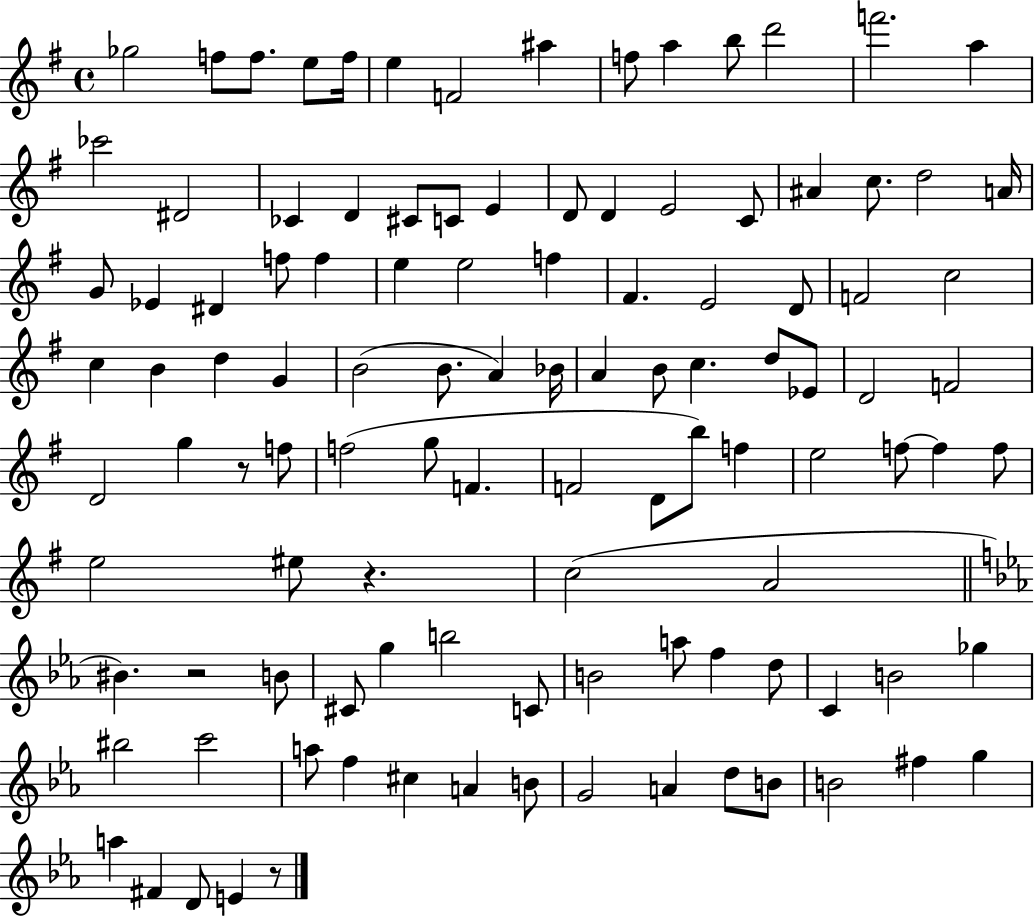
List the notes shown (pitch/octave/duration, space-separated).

Gb5/h F5/e F5/e. E5/e F5/s E5/q F4/h A#5/q F5/e A5/q B5/e D6/h F6/h. A5/q Cb6/h D#4/h Cb4/q D4/q C#4/e C4/e E4/q D4/e D4/q E4/h C4/e A#4/q C5/e. D5/h A4/s G4/e Eb4/q D#4/q F5/e F5/q E5/q E5/h F5/q F#4/q. E4/h D4/e F4/h C5/h C5/q B4/q D5/q G4/q B4/h B4/e. A4/q Bb4/s A4/q B4/e C5/q. D5/e Eb4/e D4/h F4/h D4/h G5/q R/e F5/e F5/h G5/e F4/q. F4/h D4/e B5/e F5/q E5/h F5/e F5/q F5/e E5/h E#5/e R/q. C5/h A4/h B#4/q. R/h B4/e C#4/e G5/q B5/h C4/e B4/h A5/e F5/q D5/e C4/q B4/h Gb5/q B#5/h C6/h A5/e F5/q C#5/q A4/q B4/e G4/h A4/q D5/e B4/e B4/h F#5/q G5/q A5/q F#4/q D4/e E4/q R/e